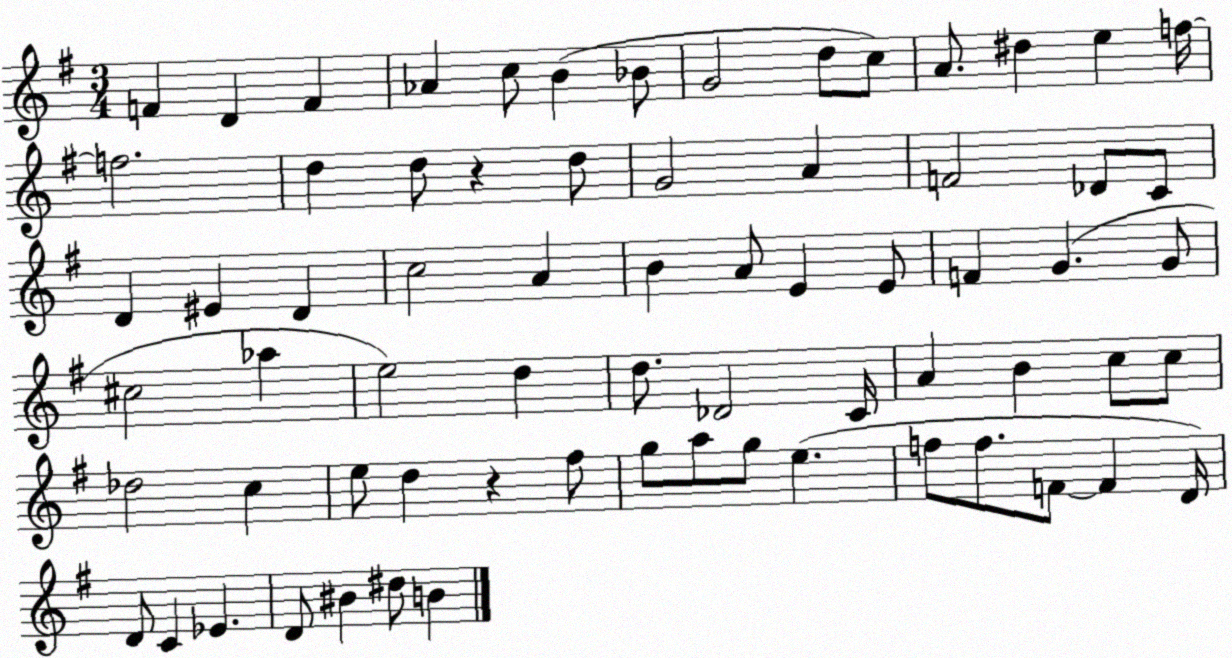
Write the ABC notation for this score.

X:1
T:
M:3/4
L:1/8
K:G
=F2 D2 =F2 | _A2 c (B2 _B | G4 d c) | A3/2 ^d2 e2 =f/2- |
=f6 | d2 d z2 d | G4 A2 | =F4 _D C |
D2 ^E2 D2 | c4 A2 | B2 A E2 E | =F2 (G3 G |
^c4 _a2 | e4) d2 | d3/2 _D4 C/2 | A2 B2 c c |
_d4 c2 | e d2 z2 f | g a g (e3 | =f =f3/2 =F- =F2 D/2) |
D C2 _E3 | D ^B2 ^d =B2 |]